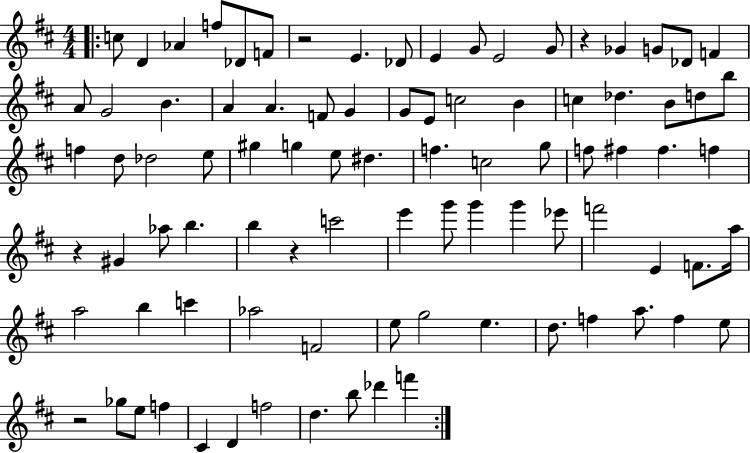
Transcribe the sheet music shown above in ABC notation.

X:1
T:
M:4/4
L:1/8
K:D
|: =c D2 _A2 =f _D =F | z4 E3 _D | E2 G E4 G | z2 _G2 =G _D =F2 |
A G4 B3 | A2 A3 =F G2 | G E =c4 B2 | =c2 _d3 B =d b |
=f2 d _d4 e | ^g2 =g2 e ^d3 | =f3 =c4 g | =f ^f2 ^f3 =f2 |
z2 ^G2 _a b3 | b2 z2 =c'4 | e'2 g' g'2 g'2 _e' | =f'4 E2 =F3/2 a/2 |
a4 b2 =c'2 | _a4 =F4 | e g4 e3 | d3/2 =f2 a3/2 =f2 e |
z4 _g e =f2 | C2 D2 =f4 | d3 b _d'2 =f'2 :|